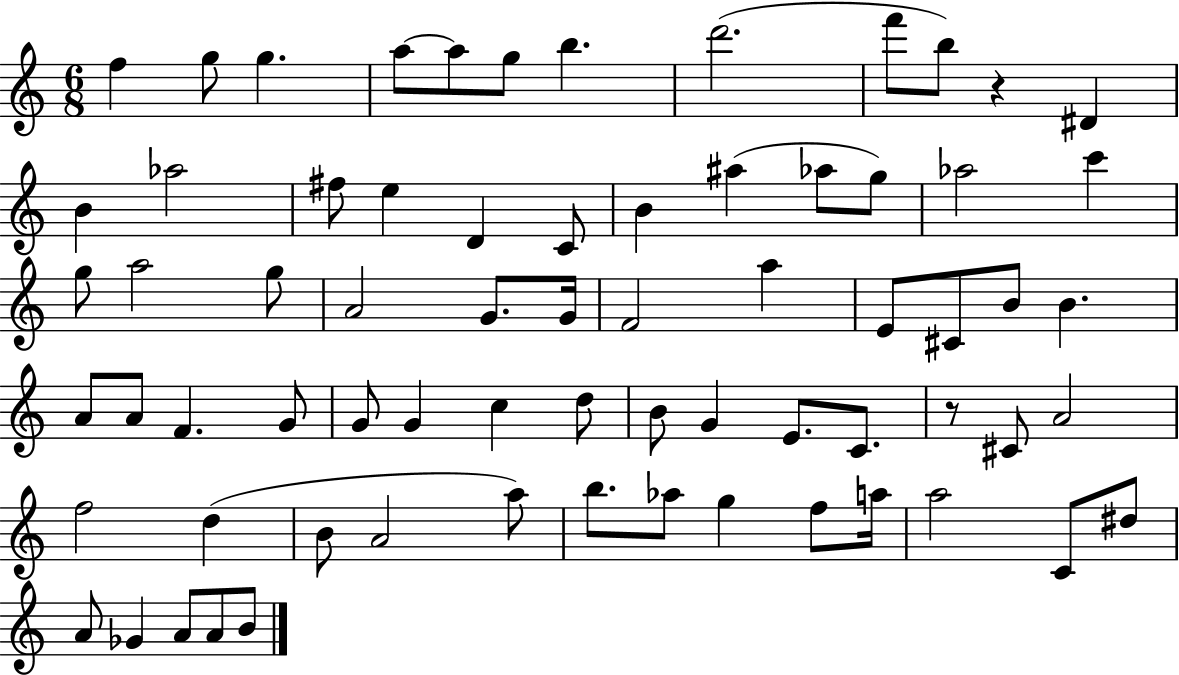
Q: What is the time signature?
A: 6/8